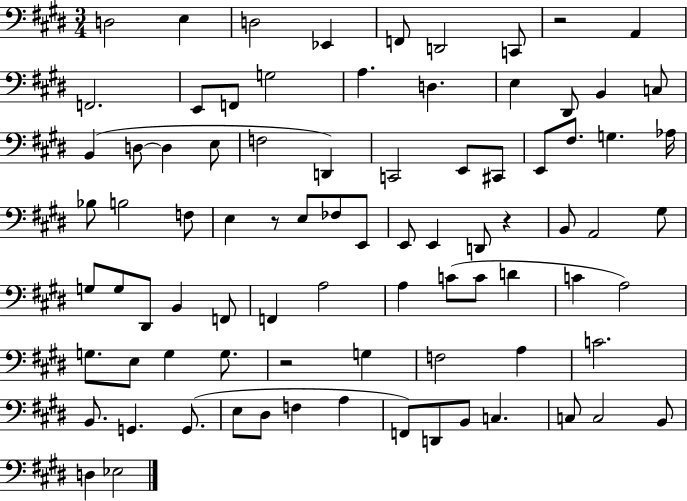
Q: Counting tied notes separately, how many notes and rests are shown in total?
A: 85